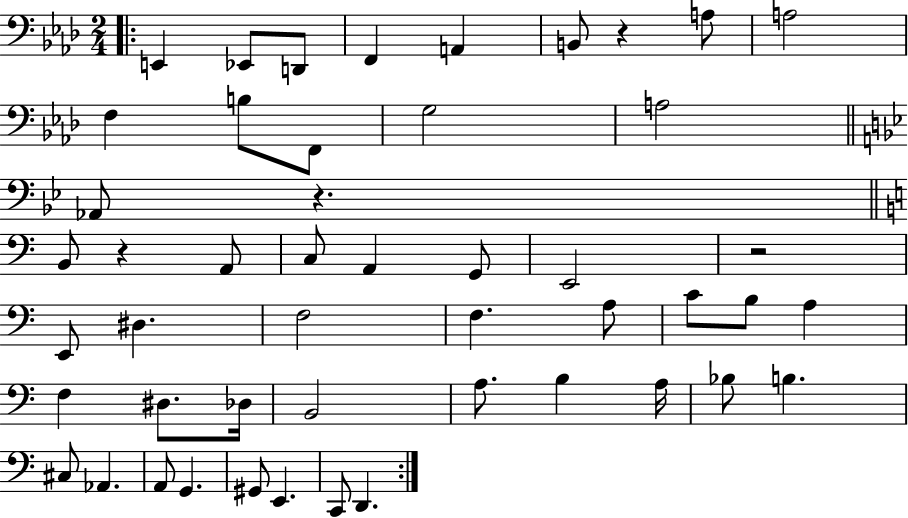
E2/q Eb2/e D2/e F2/q A2/q B2/e R/q A3/e A3/h F3/q B3/e F2/e G3/h A3/h Ab2/e R/q. B2/e R/q A2/e C3/e A2/q G2/e E2/h R/h E2/e D#3/q. F3/h F3/q. A3/e C4/e B3/e A3/q F3/q D#3/e. Db3/s B2/h A3/e. B3/q A3/s Bb3/e B3/q. C#3/e Ab2/q. A2/e G2/q. G#2/e E2/q. C2/e D2/q.